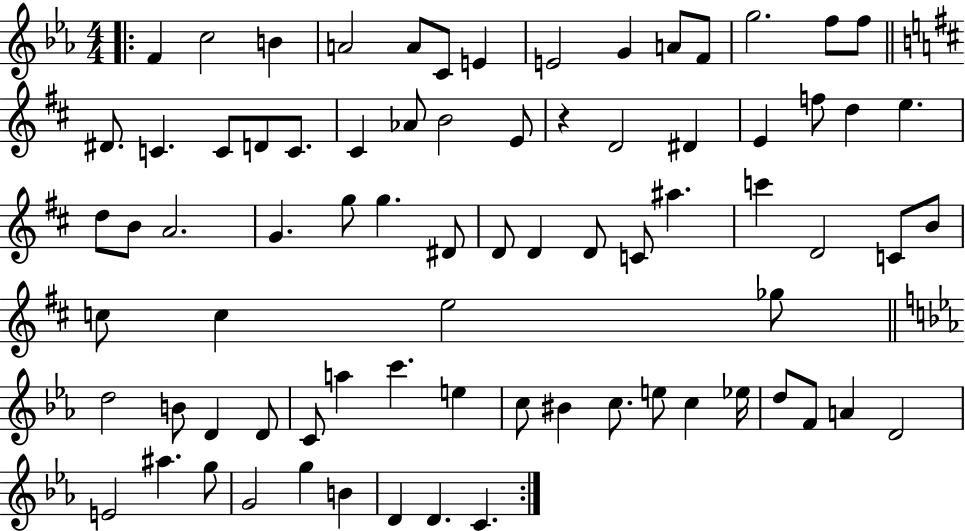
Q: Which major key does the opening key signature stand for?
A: Eb major